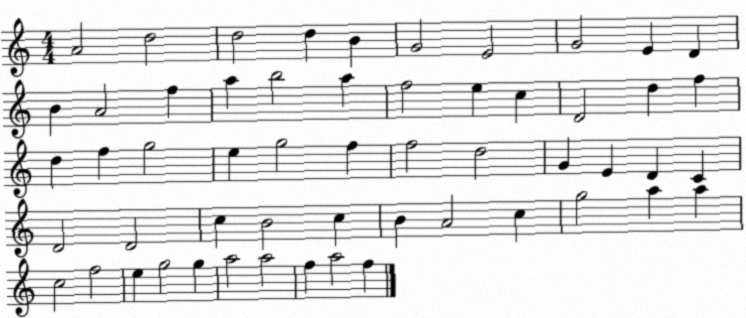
X:1
T:
M:4/4
L:1/8
K:C
A4 d4 | d4 d2 B2 | G4 E4 | G4 E2 D2 |
B2 A4 f2 | a2 b4 a2 | f4 e2 c2 | D4 d2 f2 |
d2 f2 g4 | e2 g4 f2 | f4 d4 | G2 E2 D2 C2 |
D4 D4 | c2 B4 c2 | B2 A4 c2 | g4 a2 a2 |
c4 f4 | e2 g4 g2 | a4 a4 | f2 a4 f2 |]